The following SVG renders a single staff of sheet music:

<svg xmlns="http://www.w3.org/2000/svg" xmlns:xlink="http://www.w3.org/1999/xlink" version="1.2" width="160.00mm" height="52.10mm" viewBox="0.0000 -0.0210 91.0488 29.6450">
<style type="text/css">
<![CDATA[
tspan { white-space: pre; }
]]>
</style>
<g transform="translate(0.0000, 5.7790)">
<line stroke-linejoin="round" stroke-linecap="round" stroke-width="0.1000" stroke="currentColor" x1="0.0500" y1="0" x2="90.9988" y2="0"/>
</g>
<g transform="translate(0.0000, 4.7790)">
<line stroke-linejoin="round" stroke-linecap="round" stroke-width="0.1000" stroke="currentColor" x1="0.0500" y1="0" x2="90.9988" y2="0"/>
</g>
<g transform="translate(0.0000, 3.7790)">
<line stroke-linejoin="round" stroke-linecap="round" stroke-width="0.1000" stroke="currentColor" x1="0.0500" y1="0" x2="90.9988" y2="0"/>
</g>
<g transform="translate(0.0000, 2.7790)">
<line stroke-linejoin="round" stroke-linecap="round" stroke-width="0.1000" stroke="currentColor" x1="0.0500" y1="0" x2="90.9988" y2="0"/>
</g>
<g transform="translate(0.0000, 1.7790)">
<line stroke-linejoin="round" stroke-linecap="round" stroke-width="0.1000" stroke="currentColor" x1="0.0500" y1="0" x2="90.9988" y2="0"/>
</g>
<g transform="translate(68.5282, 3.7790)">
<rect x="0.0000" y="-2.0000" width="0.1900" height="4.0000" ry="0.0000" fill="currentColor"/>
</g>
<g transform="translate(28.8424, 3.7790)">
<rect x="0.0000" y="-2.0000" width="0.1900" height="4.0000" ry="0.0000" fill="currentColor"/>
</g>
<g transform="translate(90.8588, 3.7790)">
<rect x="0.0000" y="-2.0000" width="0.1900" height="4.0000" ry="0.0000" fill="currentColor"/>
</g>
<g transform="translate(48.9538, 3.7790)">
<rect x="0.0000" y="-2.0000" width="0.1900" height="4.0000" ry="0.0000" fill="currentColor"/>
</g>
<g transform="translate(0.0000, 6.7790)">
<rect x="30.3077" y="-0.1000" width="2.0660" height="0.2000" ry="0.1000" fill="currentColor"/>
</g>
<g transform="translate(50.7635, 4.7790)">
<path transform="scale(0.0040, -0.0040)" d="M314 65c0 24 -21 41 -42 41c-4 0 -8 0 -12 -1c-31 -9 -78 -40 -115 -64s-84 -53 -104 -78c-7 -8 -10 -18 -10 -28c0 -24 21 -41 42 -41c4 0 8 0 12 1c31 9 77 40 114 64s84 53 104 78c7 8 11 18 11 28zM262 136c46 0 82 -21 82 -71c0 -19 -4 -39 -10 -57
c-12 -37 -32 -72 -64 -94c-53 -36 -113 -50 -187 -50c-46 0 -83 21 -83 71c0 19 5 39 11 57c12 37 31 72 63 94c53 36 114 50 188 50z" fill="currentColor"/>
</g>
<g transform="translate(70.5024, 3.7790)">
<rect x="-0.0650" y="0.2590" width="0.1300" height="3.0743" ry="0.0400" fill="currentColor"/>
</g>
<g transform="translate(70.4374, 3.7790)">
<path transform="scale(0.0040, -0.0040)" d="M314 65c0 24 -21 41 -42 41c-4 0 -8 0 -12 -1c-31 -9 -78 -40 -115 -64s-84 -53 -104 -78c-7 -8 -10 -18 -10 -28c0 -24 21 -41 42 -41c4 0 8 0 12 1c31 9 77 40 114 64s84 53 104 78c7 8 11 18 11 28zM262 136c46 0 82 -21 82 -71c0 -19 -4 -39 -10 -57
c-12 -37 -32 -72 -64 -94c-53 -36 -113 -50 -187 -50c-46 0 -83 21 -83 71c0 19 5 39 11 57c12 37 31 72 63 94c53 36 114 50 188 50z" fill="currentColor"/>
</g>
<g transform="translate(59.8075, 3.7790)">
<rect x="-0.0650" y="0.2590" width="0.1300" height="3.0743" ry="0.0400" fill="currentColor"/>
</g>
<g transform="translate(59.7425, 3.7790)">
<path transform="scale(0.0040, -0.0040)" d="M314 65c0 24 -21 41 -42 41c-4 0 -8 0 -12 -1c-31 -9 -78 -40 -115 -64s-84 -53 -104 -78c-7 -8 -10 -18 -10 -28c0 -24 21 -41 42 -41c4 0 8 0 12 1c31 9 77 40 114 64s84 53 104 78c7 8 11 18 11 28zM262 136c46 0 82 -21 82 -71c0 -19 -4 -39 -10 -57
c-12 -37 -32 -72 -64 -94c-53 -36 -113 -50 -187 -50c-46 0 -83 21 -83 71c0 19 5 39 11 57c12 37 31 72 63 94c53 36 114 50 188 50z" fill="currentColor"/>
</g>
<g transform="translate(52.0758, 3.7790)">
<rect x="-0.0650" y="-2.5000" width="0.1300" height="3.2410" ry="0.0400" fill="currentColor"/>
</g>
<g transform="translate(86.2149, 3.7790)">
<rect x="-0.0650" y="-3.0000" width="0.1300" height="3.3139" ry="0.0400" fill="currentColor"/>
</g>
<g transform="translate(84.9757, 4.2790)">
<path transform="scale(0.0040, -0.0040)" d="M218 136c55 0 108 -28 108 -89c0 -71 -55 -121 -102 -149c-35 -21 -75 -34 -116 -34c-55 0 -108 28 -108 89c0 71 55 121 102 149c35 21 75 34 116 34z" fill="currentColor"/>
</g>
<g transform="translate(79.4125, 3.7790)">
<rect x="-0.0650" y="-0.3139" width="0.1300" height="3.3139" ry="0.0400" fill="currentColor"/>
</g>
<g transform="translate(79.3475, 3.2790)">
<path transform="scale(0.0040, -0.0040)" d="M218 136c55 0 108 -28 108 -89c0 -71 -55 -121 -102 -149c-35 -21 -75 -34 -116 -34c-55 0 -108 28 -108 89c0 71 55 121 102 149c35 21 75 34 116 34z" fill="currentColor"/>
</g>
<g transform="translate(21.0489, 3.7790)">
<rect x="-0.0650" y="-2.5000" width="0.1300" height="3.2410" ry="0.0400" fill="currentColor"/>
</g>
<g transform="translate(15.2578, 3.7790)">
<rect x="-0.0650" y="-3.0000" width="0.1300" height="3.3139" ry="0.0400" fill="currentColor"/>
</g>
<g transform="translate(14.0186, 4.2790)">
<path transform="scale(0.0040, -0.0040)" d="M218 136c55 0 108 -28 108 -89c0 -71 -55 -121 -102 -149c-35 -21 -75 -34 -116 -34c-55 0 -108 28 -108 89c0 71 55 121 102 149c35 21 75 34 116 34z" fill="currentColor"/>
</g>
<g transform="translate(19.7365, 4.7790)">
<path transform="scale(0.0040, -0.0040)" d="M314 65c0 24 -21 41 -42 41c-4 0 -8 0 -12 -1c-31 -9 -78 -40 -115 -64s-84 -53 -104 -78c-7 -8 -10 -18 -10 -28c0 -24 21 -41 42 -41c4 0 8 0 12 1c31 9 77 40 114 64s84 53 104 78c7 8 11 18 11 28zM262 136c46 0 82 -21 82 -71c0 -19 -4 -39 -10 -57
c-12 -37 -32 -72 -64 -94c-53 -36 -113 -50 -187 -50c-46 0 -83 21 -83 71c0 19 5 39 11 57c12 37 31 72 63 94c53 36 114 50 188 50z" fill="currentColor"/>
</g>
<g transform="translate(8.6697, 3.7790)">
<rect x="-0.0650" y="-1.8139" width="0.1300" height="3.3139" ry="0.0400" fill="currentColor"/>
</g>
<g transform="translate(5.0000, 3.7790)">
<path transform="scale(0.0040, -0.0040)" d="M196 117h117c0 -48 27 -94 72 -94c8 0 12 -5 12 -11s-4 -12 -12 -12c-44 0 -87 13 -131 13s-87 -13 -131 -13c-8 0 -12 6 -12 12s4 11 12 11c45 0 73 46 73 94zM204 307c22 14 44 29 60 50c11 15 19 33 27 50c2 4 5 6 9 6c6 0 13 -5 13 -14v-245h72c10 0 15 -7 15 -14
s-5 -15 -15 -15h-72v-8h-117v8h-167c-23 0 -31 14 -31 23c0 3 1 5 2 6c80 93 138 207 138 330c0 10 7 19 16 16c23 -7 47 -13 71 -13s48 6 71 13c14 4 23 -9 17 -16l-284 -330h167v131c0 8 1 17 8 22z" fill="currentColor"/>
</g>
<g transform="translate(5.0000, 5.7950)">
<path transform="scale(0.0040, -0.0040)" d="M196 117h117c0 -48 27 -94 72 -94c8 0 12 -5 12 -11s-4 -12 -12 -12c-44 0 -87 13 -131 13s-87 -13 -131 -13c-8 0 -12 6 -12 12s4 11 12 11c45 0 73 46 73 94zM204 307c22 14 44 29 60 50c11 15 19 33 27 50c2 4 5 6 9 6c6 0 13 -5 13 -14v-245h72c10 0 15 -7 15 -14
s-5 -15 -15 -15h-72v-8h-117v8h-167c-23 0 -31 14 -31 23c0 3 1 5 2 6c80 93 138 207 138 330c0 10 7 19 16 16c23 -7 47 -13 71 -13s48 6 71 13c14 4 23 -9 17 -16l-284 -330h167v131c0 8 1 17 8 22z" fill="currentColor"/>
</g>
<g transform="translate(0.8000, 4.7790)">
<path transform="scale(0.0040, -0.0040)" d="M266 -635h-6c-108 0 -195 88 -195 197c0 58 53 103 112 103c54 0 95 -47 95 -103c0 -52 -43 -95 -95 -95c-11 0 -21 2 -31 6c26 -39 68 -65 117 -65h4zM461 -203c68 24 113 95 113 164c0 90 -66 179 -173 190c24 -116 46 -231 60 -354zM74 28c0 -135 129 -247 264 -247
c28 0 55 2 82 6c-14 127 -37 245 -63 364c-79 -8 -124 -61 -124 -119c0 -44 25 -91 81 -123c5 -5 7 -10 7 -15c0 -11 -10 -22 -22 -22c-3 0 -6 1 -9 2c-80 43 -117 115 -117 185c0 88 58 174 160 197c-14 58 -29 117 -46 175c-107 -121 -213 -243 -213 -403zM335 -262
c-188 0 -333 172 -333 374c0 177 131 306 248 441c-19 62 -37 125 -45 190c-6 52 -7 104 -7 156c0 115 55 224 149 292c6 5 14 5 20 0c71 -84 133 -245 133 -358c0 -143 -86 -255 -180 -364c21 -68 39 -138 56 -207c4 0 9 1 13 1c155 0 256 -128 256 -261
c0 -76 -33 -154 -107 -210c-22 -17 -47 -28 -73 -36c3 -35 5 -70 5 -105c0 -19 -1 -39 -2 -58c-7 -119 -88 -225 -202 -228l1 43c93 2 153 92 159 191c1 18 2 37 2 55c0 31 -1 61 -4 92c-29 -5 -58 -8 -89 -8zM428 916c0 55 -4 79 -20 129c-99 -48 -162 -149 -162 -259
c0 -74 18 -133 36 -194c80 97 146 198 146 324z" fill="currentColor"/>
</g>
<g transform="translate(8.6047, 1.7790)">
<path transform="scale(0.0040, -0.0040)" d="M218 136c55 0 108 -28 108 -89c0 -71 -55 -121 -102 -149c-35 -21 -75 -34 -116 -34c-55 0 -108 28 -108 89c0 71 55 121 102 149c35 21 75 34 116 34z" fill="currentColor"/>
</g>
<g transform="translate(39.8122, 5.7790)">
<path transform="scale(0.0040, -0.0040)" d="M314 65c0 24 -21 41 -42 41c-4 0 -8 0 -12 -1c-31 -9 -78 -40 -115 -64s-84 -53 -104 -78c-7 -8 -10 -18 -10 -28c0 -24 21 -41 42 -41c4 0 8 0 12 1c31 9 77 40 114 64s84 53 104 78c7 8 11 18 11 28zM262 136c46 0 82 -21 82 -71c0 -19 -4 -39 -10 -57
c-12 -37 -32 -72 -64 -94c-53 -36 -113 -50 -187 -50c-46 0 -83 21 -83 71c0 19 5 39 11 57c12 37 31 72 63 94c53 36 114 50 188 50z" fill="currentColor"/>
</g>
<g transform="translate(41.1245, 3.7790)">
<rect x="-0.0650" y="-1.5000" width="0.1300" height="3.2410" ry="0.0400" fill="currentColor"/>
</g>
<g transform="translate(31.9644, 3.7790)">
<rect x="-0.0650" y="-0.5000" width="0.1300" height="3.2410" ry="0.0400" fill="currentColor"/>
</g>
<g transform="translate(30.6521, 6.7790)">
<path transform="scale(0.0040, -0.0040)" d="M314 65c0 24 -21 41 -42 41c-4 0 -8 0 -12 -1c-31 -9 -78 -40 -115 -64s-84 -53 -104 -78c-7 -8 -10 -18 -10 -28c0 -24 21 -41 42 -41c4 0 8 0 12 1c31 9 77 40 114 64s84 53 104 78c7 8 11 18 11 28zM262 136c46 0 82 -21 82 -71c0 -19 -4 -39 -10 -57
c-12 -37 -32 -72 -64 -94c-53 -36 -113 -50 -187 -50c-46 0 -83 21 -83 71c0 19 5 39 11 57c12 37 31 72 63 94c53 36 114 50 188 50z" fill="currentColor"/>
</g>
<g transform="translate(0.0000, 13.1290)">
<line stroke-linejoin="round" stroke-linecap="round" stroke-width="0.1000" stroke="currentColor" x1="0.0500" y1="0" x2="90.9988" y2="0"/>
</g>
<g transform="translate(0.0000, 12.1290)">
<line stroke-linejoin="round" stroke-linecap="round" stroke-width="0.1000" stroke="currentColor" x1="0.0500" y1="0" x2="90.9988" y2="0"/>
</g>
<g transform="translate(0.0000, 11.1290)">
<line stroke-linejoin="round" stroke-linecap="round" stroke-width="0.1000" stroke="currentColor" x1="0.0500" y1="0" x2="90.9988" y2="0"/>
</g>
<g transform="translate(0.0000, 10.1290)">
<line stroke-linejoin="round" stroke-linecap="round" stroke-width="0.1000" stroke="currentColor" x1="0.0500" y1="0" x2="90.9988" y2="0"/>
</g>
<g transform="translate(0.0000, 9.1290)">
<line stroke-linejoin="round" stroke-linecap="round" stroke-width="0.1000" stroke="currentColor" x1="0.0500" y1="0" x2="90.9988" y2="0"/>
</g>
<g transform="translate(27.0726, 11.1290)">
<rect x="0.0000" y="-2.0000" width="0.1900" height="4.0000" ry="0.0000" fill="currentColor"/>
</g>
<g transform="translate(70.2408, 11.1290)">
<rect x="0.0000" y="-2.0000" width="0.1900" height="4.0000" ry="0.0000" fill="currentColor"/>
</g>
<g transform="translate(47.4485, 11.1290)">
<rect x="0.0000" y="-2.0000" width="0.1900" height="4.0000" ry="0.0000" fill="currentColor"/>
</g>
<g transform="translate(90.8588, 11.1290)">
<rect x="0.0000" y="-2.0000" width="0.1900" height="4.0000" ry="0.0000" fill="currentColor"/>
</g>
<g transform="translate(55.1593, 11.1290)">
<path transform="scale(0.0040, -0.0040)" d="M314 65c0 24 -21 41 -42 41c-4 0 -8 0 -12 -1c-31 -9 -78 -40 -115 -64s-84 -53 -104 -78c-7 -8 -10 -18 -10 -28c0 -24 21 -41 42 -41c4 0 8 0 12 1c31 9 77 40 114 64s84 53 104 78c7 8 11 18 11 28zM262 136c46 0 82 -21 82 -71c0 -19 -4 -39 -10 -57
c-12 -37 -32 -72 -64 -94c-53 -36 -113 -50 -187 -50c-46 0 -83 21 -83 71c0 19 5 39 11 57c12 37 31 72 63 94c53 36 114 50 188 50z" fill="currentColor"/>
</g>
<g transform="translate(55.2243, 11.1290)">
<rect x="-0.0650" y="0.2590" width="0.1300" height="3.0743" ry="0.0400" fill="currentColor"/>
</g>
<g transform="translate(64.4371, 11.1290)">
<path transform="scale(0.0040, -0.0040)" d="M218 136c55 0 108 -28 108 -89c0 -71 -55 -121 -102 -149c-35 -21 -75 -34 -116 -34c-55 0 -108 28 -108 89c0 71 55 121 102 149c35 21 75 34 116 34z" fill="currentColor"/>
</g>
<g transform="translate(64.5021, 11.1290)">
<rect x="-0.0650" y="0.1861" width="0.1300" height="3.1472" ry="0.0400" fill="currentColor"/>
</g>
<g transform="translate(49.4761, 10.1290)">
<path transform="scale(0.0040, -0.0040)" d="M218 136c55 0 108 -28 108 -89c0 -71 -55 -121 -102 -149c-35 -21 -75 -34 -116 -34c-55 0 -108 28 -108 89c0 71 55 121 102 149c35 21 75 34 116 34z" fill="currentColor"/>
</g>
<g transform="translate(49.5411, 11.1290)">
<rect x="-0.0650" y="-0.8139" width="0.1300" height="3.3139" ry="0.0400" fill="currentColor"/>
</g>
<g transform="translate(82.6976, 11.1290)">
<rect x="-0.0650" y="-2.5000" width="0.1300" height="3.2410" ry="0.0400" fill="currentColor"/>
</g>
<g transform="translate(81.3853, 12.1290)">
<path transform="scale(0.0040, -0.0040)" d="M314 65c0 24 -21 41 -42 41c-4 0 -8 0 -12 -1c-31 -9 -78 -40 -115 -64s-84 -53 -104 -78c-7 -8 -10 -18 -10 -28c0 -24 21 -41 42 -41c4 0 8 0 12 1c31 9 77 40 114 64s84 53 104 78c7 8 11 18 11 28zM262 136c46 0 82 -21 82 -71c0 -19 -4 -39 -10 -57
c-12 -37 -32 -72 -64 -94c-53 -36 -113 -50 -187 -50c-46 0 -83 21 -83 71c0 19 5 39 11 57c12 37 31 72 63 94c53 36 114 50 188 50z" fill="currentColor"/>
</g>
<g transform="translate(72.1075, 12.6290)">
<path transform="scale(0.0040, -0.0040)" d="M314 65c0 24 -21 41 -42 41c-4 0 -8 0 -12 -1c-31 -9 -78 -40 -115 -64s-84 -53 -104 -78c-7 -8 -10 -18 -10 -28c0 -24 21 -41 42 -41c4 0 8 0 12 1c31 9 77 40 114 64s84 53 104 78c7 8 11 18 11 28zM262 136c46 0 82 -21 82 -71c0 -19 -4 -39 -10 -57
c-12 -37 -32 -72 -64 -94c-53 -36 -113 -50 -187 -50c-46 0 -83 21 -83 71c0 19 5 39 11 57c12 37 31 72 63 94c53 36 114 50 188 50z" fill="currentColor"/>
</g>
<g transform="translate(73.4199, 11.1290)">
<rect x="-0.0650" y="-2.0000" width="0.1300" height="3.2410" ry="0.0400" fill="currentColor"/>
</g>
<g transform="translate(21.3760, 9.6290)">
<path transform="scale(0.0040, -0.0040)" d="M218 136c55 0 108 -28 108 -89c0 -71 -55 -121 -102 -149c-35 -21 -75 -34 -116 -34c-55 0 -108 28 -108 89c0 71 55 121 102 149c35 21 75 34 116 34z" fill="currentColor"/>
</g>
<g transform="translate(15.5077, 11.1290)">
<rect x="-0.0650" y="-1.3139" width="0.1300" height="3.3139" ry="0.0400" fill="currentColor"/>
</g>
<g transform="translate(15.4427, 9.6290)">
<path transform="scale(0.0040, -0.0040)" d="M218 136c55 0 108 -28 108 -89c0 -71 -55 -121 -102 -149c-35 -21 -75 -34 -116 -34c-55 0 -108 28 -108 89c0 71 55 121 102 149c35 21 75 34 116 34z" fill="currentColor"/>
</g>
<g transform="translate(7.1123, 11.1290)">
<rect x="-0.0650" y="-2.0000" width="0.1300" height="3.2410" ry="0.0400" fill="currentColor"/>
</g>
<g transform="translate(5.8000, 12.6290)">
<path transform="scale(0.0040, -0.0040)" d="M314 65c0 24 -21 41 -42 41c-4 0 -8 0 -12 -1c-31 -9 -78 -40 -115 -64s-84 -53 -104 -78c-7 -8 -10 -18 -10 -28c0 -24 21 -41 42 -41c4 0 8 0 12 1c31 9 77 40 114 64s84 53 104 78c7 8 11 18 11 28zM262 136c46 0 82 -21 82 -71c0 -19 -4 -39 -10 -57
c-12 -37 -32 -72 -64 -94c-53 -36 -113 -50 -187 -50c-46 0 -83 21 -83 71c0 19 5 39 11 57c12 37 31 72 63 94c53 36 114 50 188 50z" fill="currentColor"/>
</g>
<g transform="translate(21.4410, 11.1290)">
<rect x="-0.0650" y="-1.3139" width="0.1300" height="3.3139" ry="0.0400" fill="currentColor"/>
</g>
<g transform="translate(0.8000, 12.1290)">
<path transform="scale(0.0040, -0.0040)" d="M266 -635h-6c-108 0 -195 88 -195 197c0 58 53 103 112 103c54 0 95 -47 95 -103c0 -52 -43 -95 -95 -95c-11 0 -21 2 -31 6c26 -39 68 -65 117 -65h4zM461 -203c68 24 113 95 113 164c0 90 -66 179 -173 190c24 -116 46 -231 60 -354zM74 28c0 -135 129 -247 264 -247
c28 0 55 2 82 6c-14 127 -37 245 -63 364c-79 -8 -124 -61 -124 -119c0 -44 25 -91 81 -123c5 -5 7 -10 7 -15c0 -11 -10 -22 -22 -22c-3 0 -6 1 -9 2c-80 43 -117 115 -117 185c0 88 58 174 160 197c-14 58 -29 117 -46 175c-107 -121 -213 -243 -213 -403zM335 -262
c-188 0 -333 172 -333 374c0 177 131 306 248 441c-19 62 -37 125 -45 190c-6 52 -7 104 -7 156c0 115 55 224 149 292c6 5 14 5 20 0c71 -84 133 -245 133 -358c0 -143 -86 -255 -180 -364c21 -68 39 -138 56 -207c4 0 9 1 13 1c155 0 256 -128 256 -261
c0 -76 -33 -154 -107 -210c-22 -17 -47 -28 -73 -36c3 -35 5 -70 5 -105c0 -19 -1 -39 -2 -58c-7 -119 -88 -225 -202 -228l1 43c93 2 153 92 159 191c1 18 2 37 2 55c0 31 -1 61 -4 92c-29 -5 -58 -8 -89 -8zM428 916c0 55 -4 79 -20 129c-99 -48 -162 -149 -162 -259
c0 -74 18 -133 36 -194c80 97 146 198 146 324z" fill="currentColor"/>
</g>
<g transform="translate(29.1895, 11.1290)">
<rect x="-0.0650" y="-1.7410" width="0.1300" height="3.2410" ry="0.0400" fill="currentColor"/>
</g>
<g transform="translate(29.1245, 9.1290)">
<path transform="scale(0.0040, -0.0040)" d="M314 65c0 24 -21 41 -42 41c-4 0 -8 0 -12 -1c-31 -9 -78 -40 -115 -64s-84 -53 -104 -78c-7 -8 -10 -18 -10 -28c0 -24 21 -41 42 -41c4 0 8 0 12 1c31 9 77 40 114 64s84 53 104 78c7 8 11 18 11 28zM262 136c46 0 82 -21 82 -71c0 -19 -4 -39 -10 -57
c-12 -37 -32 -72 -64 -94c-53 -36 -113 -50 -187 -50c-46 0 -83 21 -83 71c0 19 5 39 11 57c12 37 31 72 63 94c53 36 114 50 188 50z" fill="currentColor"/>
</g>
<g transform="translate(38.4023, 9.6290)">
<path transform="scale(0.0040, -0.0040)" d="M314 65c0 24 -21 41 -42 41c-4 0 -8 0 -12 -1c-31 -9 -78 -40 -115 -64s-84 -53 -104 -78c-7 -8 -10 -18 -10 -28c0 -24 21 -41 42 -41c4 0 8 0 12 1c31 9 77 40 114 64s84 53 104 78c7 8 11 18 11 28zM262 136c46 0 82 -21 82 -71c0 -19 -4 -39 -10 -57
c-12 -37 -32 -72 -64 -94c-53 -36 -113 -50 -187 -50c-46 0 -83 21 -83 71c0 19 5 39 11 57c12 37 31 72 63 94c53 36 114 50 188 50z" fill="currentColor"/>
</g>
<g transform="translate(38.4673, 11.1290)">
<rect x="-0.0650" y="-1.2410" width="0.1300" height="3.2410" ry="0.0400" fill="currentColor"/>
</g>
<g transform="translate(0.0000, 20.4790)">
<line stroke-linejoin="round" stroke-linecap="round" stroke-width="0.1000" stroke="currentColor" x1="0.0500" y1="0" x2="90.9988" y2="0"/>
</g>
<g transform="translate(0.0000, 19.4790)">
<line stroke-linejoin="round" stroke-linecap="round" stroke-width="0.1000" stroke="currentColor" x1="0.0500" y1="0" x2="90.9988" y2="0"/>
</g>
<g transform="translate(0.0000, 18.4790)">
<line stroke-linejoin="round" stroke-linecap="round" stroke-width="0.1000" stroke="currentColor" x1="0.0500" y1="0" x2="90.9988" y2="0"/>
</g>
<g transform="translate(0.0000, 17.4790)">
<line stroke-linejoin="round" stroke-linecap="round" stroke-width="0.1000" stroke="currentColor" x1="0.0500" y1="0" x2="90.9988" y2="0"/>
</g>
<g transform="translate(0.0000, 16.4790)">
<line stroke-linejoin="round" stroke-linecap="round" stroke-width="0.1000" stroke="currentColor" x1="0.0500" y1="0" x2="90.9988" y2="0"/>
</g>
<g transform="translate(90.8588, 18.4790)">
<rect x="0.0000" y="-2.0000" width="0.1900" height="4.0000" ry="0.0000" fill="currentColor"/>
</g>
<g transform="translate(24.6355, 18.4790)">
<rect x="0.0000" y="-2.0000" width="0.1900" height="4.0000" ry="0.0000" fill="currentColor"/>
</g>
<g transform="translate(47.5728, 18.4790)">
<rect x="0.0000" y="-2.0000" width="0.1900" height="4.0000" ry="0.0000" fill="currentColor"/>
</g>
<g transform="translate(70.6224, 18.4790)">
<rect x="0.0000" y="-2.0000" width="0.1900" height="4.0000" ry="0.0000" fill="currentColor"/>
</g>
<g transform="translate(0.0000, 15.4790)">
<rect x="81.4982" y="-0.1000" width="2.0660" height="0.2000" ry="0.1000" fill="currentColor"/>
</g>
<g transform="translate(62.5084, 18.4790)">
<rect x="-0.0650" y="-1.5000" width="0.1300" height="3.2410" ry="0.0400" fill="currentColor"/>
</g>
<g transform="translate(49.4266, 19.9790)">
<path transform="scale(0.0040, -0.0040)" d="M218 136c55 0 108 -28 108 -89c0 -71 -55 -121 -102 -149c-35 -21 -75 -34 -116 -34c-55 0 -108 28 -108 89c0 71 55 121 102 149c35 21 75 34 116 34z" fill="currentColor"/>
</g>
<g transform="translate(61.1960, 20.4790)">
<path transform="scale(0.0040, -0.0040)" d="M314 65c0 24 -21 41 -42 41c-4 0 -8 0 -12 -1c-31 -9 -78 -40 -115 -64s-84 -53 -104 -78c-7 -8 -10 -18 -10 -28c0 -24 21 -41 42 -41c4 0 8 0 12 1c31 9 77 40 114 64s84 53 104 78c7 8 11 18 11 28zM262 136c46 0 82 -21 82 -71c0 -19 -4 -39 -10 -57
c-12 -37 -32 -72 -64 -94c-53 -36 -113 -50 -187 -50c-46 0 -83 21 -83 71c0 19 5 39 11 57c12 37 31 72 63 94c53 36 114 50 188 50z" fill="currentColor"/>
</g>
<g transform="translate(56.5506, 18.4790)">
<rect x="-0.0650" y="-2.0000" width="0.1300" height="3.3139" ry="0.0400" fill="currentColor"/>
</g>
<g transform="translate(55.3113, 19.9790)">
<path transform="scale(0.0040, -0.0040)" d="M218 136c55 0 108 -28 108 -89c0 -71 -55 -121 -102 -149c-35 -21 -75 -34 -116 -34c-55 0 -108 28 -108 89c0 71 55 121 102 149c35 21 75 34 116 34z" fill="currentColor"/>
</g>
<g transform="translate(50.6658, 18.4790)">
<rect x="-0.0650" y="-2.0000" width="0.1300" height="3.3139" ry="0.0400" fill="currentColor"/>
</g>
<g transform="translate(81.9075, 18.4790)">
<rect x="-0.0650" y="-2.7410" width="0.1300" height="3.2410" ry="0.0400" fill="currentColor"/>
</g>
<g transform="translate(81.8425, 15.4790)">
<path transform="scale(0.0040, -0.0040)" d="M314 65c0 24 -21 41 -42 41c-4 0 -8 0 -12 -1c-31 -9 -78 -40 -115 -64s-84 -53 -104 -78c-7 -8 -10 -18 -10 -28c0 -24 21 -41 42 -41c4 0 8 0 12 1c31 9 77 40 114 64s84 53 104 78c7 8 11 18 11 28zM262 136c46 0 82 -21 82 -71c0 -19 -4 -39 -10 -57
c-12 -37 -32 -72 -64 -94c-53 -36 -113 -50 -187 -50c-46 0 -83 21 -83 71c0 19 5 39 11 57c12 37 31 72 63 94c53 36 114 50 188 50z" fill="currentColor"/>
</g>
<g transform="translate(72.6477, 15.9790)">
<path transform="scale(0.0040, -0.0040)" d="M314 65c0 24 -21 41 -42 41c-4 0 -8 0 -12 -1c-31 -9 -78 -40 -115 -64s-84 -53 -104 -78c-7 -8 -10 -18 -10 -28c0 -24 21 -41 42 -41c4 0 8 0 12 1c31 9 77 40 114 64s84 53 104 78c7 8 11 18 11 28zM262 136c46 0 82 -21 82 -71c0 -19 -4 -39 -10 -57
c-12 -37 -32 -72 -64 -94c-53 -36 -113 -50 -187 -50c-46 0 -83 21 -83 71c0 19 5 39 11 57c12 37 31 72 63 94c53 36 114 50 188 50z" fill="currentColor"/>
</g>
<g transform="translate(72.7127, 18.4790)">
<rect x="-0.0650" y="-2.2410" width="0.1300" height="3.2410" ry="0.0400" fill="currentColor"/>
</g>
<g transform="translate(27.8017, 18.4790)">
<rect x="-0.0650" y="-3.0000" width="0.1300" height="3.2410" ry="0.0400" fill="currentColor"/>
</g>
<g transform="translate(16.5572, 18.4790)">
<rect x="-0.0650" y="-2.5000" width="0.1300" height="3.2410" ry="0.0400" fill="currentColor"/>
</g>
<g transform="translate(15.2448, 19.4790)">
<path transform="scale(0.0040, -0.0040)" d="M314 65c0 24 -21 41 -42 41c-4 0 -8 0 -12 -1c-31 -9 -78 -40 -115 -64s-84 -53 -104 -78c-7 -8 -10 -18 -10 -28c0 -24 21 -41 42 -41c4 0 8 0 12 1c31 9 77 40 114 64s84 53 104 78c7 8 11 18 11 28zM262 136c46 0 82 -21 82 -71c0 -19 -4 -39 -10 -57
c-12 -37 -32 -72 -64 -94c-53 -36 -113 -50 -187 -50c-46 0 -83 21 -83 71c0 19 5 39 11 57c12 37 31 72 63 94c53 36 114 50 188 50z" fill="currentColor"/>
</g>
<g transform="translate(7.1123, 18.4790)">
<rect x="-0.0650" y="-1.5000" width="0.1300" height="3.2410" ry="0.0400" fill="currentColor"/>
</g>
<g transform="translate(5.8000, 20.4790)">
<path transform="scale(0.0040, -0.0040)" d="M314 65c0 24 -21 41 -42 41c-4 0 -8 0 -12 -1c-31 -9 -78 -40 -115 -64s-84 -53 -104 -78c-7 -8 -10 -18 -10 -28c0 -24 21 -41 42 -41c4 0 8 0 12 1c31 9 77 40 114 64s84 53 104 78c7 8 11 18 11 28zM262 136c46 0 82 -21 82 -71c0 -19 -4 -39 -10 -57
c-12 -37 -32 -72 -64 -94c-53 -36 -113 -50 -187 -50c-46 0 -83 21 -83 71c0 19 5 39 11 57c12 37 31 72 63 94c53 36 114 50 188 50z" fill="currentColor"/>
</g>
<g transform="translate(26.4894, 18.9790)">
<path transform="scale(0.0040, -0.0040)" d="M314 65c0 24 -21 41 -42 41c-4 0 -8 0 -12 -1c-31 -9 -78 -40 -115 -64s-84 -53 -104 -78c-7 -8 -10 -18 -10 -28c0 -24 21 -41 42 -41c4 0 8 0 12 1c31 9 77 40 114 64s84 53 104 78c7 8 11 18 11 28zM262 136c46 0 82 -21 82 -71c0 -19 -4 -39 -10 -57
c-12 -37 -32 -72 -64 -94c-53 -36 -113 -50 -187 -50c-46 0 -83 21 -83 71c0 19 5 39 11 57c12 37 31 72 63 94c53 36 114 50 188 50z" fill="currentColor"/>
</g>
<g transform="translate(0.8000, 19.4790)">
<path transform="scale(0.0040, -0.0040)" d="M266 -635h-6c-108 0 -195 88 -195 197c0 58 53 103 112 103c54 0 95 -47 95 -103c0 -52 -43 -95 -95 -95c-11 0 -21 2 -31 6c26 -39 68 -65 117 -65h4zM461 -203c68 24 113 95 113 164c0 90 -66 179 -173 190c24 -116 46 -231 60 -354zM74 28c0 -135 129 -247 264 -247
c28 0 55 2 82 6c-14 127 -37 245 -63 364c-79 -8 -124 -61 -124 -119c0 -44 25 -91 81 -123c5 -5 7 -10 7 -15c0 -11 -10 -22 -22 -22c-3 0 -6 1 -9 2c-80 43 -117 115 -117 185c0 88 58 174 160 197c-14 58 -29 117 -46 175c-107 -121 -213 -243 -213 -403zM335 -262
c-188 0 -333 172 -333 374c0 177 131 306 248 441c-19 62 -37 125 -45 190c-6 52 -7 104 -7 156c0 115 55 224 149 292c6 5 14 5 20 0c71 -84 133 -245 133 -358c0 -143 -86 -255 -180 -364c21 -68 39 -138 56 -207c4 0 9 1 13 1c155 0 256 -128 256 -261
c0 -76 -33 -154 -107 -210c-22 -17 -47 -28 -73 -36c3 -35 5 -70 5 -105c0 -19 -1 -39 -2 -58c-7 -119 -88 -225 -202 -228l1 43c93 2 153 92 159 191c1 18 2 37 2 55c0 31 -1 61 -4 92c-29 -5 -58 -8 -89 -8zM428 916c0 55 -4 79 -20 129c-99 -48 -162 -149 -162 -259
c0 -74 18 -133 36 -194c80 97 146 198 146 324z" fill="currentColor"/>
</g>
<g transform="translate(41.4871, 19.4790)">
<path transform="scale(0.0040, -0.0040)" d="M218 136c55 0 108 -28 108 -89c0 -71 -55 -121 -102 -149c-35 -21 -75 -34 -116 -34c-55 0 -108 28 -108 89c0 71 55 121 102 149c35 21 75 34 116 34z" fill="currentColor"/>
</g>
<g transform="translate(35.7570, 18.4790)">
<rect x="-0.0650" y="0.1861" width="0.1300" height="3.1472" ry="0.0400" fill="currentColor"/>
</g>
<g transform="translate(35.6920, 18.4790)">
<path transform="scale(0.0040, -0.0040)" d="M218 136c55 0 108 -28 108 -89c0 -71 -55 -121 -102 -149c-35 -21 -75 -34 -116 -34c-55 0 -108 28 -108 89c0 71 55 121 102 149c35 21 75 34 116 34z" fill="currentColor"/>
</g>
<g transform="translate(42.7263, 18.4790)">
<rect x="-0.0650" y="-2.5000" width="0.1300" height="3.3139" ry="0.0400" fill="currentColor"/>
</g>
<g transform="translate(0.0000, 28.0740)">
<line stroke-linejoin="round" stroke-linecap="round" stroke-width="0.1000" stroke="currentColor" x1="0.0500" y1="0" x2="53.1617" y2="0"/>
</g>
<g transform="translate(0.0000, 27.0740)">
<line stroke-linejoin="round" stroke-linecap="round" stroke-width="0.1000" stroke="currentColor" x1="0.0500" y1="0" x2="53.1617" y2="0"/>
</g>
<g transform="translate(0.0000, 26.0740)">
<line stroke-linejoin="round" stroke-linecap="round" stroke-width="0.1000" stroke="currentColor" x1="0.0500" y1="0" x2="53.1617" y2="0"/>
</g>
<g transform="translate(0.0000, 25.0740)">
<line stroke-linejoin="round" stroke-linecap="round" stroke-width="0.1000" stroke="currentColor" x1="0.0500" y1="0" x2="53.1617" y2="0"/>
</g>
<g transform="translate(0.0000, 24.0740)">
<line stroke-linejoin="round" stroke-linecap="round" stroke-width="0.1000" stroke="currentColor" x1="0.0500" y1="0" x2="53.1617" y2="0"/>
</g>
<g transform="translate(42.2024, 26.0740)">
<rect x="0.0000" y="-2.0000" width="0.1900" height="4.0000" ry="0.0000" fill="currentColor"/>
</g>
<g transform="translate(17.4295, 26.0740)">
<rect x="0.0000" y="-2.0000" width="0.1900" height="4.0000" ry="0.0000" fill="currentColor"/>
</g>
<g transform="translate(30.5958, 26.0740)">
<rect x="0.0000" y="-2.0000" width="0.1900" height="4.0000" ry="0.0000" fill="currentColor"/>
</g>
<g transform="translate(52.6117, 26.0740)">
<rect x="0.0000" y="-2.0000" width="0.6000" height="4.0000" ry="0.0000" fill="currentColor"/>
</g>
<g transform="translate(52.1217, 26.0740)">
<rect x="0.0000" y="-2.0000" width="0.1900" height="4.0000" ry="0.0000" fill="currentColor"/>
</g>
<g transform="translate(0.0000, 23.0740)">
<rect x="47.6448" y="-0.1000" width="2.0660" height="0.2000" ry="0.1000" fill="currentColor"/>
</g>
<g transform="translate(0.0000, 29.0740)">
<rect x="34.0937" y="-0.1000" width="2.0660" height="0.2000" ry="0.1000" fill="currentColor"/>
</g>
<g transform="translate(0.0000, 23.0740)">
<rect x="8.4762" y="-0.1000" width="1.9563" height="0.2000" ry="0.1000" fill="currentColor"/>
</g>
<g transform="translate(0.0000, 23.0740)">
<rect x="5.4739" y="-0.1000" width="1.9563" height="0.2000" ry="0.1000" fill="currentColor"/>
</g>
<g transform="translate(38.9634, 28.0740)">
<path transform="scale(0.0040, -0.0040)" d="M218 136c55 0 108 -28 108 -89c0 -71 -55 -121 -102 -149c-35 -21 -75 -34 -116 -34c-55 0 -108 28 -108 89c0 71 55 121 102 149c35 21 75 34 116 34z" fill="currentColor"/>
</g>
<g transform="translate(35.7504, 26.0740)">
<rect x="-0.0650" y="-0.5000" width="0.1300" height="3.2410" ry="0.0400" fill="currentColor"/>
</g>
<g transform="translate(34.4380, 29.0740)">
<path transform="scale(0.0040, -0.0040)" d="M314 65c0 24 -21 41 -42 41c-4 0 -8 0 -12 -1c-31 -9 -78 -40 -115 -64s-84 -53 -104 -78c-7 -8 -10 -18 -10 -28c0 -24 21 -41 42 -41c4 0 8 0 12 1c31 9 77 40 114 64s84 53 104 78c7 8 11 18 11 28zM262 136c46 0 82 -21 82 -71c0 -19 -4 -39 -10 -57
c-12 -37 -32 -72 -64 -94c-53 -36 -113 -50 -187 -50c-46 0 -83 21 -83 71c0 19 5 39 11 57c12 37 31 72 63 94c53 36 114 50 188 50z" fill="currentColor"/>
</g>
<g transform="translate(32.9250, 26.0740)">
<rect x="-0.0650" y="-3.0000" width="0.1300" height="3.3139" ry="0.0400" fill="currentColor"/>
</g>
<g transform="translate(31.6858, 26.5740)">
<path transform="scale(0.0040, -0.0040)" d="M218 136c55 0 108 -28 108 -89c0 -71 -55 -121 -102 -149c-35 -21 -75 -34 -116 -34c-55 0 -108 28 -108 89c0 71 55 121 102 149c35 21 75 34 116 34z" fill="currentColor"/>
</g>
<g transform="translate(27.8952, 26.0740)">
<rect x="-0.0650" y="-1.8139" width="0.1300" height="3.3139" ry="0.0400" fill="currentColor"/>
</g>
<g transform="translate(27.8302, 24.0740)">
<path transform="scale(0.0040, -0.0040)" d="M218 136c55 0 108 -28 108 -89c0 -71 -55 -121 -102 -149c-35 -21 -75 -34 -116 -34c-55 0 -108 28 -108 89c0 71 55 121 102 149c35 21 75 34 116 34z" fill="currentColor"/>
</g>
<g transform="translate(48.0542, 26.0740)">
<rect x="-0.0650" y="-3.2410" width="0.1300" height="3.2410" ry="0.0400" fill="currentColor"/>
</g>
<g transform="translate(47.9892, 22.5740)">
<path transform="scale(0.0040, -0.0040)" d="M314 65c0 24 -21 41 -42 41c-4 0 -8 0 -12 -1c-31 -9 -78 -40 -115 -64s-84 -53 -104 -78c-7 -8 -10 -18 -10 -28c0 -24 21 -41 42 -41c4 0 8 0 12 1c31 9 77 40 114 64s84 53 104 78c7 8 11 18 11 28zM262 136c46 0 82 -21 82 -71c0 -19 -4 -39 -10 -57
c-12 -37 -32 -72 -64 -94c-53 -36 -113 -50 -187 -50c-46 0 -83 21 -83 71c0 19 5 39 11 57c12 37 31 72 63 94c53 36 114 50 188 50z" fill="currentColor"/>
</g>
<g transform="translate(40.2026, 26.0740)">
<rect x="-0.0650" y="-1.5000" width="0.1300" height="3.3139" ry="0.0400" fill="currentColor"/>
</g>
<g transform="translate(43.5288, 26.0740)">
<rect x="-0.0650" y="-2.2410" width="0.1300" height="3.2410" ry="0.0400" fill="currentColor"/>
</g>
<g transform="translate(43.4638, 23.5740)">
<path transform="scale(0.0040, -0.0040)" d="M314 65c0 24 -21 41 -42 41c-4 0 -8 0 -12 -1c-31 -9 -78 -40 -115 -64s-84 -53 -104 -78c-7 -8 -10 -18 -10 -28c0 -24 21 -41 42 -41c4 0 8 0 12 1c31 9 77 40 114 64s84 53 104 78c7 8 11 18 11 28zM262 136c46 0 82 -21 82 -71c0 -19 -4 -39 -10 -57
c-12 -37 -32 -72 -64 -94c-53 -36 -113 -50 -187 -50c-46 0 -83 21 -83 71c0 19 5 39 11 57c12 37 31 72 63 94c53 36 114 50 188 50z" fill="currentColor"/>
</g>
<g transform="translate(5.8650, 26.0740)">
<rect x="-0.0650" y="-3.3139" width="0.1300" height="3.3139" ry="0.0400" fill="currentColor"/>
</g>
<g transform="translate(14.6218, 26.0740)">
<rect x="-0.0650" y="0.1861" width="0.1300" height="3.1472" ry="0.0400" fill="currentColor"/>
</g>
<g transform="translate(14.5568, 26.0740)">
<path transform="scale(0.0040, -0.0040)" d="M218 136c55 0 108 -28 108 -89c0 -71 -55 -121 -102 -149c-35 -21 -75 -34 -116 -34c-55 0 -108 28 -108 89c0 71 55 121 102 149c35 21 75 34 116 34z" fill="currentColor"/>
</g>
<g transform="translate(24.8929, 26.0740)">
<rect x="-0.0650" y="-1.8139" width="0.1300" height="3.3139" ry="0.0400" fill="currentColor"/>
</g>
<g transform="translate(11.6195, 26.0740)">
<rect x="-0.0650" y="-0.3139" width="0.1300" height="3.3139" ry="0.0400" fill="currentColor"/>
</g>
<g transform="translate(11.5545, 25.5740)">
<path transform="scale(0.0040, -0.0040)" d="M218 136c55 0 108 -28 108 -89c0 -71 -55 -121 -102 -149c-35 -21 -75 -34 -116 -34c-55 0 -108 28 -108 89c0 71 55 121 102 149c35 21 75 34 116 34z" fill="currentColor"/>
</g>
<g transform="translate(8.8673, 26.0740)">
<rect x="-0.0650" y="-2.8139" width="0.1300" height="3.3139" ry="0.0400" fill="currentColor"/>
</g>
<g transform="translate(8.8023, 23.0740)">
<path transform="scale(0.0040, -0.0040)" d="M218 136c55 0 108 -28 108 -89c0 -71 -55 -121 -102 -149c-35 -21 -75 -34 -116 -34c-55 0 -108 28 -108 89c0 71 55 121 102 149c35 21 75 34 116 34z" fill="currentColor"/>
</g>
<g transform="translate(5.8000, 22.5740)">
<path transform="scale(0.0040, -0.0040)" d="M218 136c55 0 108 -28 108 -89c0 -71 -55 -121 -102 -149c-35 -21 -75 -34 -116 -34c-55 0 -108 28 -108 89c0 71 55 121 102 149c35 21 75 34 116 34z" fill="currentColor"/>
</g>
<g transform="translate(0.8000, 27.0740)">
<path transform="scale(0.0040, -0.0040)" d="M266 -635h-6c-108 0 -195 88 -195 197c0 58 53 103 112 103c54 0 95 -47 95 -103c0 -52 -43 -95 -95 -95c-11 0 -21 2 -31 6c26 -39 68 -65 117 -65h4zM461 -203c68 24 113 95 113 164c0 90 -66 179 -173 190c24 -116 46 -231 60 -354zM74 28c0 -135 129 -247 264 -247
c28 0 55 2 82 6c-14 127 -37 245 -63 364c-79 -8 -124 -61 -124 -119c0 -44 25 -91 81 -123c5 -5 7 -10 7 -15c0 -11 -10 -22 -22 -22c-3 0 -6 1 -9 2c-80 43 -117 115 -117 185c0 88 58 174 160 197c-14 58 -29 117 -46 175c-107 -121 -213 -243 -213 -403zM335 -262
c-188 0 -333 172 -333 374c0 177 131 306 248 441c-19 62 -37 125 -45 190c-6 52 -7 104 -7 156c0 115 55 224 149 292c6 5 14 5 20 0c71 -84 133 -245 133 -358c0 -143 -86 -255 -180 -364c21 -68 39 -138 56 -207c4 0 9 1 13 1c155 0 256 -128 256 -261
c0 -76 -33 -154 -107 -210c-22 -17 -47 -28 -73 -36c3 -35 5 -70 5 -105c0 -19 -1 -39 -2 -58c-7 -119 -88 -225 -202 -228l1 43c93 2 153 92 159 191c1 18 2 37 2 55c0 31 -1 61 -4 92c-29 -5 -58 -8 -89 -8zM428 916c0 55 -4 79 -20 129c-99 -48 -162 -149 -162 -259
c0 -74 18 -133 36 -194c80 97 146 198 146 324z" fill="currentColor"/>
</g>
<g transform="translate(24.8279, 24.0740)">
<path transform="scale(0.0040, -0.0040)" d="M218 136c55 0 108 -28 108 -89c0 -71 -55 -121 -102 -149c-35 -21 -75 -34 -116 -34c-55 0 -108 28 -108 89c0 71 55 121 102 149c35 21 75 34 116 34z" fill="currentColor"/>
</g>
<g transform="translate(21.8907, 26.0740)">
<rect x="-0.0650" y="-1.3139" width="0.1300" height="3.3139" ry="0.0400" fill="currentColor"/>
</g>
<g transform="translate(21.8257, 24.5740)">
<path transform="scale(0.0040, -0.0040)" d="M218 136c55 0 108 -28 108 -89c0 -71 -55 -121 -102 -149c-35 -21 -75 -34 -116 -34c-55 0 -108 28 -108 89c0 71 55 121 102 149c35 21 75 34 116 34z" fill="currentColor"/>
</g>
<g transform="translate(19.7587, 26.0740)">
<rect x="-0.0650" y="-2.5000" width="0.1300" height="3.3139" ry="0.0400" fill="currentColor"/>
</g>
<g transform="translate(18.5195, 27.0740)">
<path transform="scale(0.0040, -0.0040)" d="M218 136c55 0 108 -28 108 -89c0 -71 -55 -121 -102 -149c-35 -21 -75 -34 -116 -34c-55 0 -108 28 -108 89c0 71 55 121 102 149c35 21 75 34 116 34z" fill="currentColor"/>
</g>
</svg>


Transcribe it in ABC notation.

X:1
T:
M:4/4
L:1/8
K:C
f2 A2 G4 | C4 E4 | G4 B4 | B4 c2 A2 |
F4 e2 e2 | f4 e4 | d2 B4 B2 | F4 G4 |
E4 G4 | A4 B2 G2 | F2 F2 E4 | g4 a4 |
b2 a2 c2 B2 | G2 e2 f2 f2 | A2 C4 E2 | g4 b4 |]